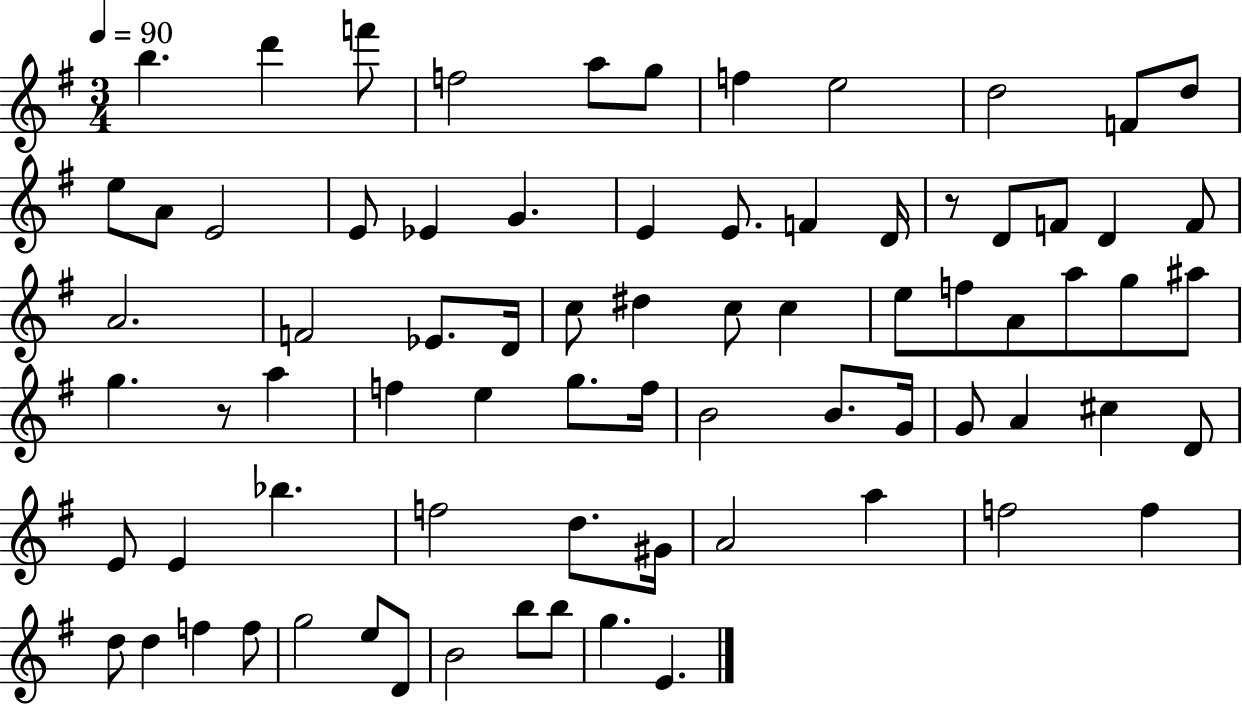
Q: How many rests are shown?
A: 2